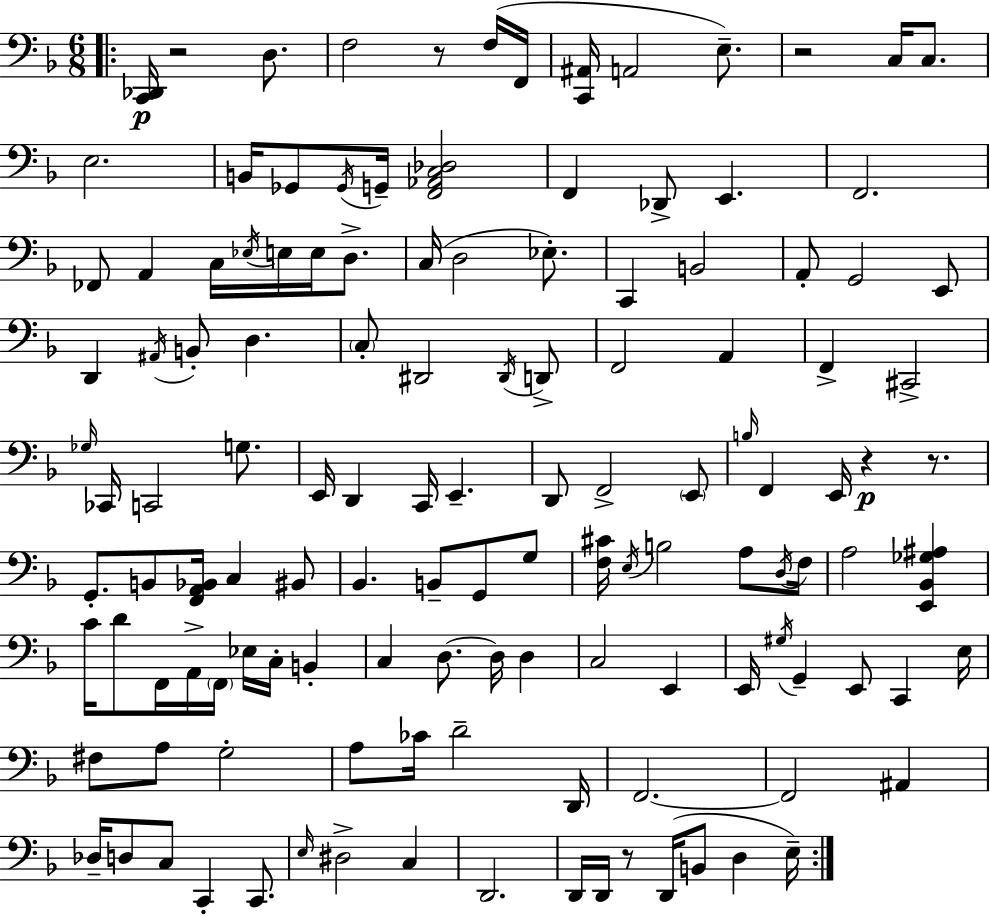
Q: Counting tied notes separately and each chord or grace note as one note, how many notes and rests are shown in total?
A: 129